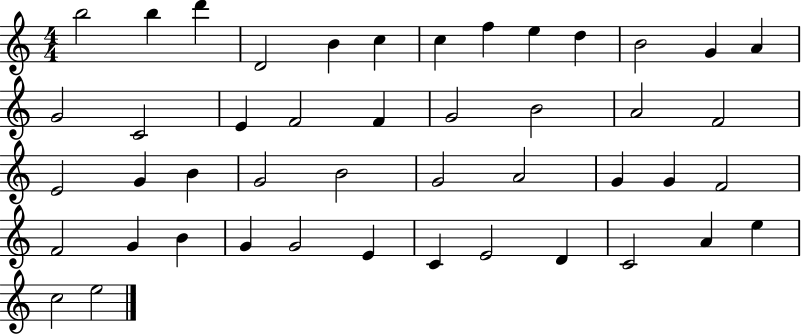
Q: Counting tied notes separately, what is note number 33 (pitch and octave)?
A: F4